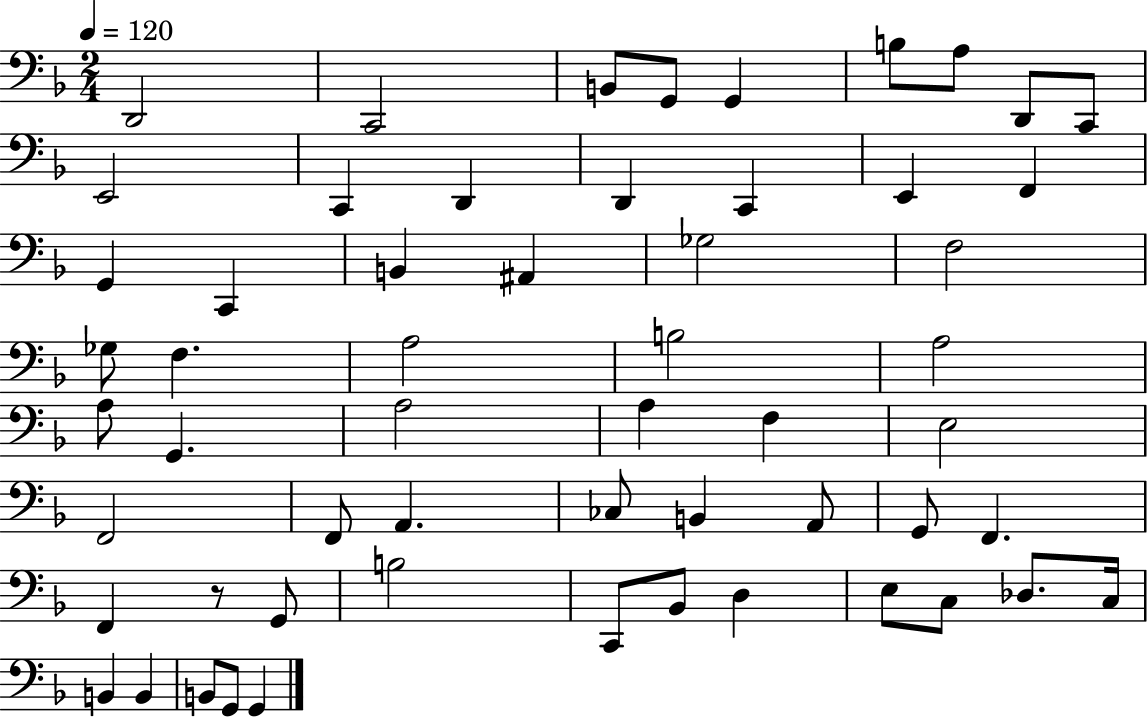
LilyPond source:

{
  \clef bass
  \numericTimeSignature
  \time 2/4
  \key f \major
  \tempo 4 = 120
  d,2 | c,2 | b,8 g,8 g,4 | b8 a8 d,8 c,8 | \break e,2 | c,4 d,4 | d,4 c,4 | e,4 f,4 | \break g,4 c,4 | b,4 ais,4 | ges2 | f2 | \break ges8 f4. | a2 | b2 | a2 | \break a8 g,4. | a2 | a4 f4 | e2 | \break f,2 | f,8 a,4. | ces8 b,4 a,8 | g,8 f,4. | \break f,4 r8 g,8 | b2 | c,8 bes,8 d4 | e8 c8 des8. c16 | \break b,4 b,4 | b,8 g,8 g,4 | \bar "|."
}